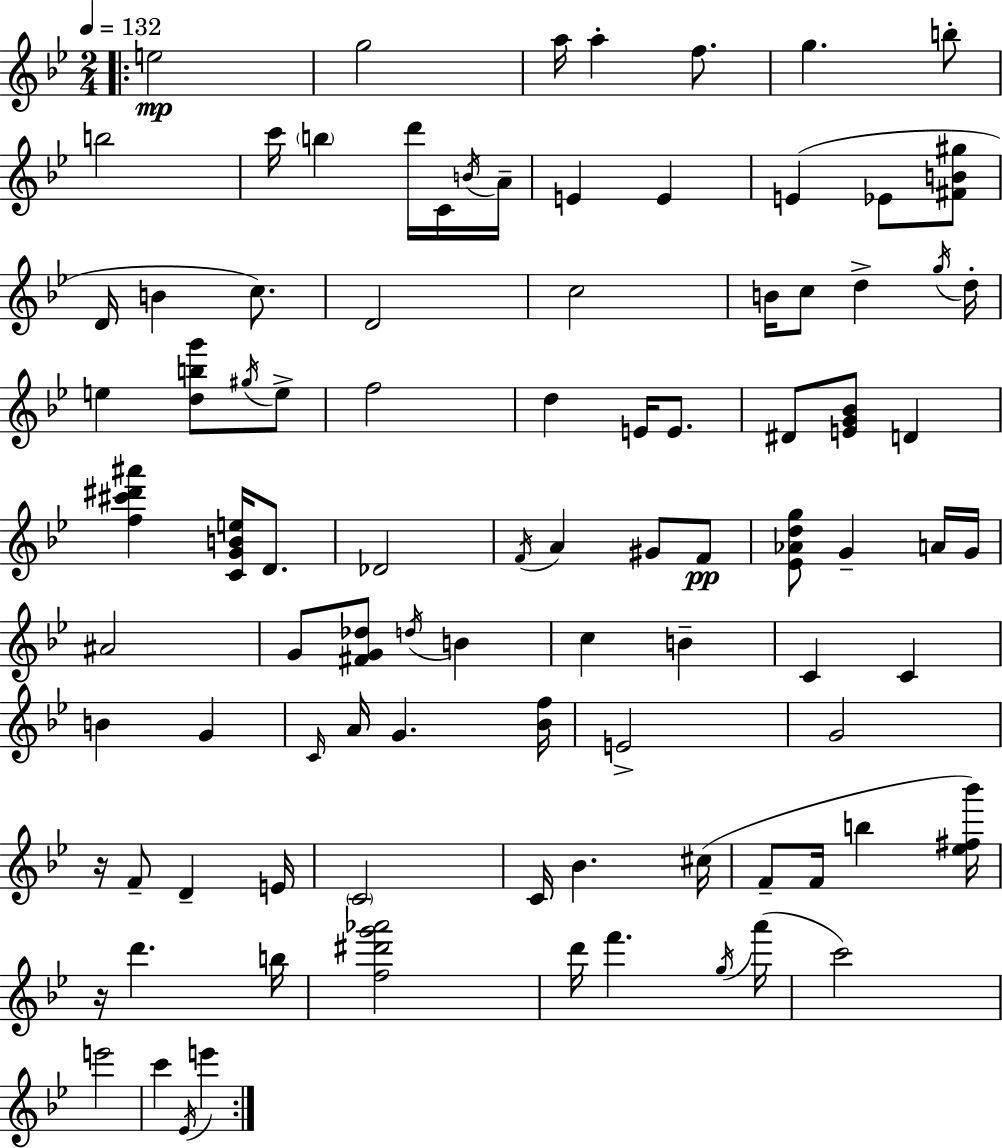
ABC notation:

X:1
T:
M:2/4
L:1/8
Q:1/4=132
K:Bb
|: !mp!=e4 | g4 | a/2 .a2 f3/2 | g3 .=b |
=b4 | c'/2 =b2 d'/2 C/2 {/=B/2} !tenuto!A/2 | =E2 =E2 | (=E2 _E [^F=B^g] |
D/2 =B2 c3/2) | D4 | c4 | =B/2 c !accent!d2 {/g/2} .d/2 |
=e2 [d=bg'] {/^g/2} !accent!=e | f4 | d2 =E/2 =E3/2 | ^D [=EGB] =D2 |
[f^c'^d'^a']2 [=CG=B=e]/2 =D3/2 | _D4 | {/F/2} A2 ^G !pp!F | [E_Adg] !tenuto!G2 =A/2 G/2 |
^A4 | G [^FG_d] {/=d/2} =B2 | c2 !tenuto!=B2 | C2 C2 |
=B2 G2 | {C/2} A/2 G3 [Bf]/2 | !accent!=E4 | G4 |
z/2 !tenuto!F !tenuto!D2 =E/2 | C4 | C/2 B3 (^c/2 | !tenuto!F F/2 =b2 [e^f_b']/2) |
z/2 d'3 =b/2 | [f^d'g'_a']4 | d'/2 f'3 {/g/2} (a'/2 | c'4) |
=e'4 | c'2 {/E/2} =e'2 :|